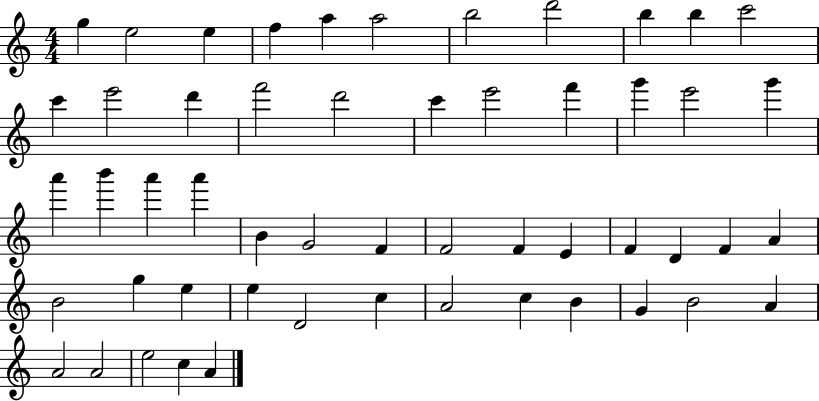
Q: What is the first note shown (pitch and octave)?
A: G5